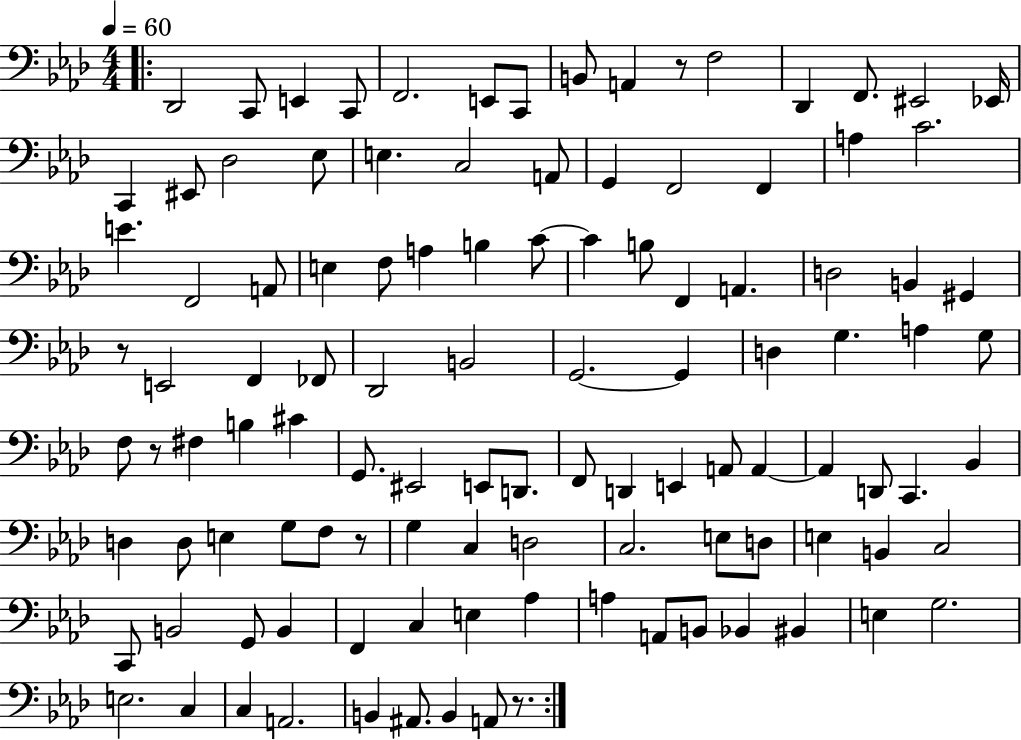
{
  \clef bass
  \numericTimeSignature
  \time 4/4
  \key aes \major
  \tempo 4 = 60
  \repeat volta 2 { \bar ".|:" des,2 c,8 e,4 c,8 | f,2. e,8 c,8 | b,8 a,4 r8 f2 | des,4 f,8. eis,2 ees,16 | \break c,4 eis,8 des2 ees8 | e4. c2 a,8 | g,4 f,2 f,4 | a4 c'2. | \break e'4. f,2 a,8 | e4 f8 a4 b4 c'8~ | c'4 b8 f,4 a,4. | d2 b,4 gis,4 | \break r8 e,2 f,4 fes,8 | des,2 b,2 | g,2.~ g,4 | d4 g4. a4 g8 | \break f8 r8 fis4 b4 cis'4 | g,8. eis,2 e,8 d,8. | f,8 d,4 e,4 a,8 a,4~ | a,4 d,8 c,4. bes,4 | \break d4 d8 e4 g8 f8 r8 | g4 c4 d2 | c2. e8 d8 | e4 b,4 c2 | \break c,8 b,2 g,8 b,4 | f,4 c4 e4 aes4 | a4 a,8 b,8 bes,4 bis,4 | e4 g2. | \break e2. c4 | c4 a,2. | b,4 ais,8. b,4 a,8 r8. | }
}